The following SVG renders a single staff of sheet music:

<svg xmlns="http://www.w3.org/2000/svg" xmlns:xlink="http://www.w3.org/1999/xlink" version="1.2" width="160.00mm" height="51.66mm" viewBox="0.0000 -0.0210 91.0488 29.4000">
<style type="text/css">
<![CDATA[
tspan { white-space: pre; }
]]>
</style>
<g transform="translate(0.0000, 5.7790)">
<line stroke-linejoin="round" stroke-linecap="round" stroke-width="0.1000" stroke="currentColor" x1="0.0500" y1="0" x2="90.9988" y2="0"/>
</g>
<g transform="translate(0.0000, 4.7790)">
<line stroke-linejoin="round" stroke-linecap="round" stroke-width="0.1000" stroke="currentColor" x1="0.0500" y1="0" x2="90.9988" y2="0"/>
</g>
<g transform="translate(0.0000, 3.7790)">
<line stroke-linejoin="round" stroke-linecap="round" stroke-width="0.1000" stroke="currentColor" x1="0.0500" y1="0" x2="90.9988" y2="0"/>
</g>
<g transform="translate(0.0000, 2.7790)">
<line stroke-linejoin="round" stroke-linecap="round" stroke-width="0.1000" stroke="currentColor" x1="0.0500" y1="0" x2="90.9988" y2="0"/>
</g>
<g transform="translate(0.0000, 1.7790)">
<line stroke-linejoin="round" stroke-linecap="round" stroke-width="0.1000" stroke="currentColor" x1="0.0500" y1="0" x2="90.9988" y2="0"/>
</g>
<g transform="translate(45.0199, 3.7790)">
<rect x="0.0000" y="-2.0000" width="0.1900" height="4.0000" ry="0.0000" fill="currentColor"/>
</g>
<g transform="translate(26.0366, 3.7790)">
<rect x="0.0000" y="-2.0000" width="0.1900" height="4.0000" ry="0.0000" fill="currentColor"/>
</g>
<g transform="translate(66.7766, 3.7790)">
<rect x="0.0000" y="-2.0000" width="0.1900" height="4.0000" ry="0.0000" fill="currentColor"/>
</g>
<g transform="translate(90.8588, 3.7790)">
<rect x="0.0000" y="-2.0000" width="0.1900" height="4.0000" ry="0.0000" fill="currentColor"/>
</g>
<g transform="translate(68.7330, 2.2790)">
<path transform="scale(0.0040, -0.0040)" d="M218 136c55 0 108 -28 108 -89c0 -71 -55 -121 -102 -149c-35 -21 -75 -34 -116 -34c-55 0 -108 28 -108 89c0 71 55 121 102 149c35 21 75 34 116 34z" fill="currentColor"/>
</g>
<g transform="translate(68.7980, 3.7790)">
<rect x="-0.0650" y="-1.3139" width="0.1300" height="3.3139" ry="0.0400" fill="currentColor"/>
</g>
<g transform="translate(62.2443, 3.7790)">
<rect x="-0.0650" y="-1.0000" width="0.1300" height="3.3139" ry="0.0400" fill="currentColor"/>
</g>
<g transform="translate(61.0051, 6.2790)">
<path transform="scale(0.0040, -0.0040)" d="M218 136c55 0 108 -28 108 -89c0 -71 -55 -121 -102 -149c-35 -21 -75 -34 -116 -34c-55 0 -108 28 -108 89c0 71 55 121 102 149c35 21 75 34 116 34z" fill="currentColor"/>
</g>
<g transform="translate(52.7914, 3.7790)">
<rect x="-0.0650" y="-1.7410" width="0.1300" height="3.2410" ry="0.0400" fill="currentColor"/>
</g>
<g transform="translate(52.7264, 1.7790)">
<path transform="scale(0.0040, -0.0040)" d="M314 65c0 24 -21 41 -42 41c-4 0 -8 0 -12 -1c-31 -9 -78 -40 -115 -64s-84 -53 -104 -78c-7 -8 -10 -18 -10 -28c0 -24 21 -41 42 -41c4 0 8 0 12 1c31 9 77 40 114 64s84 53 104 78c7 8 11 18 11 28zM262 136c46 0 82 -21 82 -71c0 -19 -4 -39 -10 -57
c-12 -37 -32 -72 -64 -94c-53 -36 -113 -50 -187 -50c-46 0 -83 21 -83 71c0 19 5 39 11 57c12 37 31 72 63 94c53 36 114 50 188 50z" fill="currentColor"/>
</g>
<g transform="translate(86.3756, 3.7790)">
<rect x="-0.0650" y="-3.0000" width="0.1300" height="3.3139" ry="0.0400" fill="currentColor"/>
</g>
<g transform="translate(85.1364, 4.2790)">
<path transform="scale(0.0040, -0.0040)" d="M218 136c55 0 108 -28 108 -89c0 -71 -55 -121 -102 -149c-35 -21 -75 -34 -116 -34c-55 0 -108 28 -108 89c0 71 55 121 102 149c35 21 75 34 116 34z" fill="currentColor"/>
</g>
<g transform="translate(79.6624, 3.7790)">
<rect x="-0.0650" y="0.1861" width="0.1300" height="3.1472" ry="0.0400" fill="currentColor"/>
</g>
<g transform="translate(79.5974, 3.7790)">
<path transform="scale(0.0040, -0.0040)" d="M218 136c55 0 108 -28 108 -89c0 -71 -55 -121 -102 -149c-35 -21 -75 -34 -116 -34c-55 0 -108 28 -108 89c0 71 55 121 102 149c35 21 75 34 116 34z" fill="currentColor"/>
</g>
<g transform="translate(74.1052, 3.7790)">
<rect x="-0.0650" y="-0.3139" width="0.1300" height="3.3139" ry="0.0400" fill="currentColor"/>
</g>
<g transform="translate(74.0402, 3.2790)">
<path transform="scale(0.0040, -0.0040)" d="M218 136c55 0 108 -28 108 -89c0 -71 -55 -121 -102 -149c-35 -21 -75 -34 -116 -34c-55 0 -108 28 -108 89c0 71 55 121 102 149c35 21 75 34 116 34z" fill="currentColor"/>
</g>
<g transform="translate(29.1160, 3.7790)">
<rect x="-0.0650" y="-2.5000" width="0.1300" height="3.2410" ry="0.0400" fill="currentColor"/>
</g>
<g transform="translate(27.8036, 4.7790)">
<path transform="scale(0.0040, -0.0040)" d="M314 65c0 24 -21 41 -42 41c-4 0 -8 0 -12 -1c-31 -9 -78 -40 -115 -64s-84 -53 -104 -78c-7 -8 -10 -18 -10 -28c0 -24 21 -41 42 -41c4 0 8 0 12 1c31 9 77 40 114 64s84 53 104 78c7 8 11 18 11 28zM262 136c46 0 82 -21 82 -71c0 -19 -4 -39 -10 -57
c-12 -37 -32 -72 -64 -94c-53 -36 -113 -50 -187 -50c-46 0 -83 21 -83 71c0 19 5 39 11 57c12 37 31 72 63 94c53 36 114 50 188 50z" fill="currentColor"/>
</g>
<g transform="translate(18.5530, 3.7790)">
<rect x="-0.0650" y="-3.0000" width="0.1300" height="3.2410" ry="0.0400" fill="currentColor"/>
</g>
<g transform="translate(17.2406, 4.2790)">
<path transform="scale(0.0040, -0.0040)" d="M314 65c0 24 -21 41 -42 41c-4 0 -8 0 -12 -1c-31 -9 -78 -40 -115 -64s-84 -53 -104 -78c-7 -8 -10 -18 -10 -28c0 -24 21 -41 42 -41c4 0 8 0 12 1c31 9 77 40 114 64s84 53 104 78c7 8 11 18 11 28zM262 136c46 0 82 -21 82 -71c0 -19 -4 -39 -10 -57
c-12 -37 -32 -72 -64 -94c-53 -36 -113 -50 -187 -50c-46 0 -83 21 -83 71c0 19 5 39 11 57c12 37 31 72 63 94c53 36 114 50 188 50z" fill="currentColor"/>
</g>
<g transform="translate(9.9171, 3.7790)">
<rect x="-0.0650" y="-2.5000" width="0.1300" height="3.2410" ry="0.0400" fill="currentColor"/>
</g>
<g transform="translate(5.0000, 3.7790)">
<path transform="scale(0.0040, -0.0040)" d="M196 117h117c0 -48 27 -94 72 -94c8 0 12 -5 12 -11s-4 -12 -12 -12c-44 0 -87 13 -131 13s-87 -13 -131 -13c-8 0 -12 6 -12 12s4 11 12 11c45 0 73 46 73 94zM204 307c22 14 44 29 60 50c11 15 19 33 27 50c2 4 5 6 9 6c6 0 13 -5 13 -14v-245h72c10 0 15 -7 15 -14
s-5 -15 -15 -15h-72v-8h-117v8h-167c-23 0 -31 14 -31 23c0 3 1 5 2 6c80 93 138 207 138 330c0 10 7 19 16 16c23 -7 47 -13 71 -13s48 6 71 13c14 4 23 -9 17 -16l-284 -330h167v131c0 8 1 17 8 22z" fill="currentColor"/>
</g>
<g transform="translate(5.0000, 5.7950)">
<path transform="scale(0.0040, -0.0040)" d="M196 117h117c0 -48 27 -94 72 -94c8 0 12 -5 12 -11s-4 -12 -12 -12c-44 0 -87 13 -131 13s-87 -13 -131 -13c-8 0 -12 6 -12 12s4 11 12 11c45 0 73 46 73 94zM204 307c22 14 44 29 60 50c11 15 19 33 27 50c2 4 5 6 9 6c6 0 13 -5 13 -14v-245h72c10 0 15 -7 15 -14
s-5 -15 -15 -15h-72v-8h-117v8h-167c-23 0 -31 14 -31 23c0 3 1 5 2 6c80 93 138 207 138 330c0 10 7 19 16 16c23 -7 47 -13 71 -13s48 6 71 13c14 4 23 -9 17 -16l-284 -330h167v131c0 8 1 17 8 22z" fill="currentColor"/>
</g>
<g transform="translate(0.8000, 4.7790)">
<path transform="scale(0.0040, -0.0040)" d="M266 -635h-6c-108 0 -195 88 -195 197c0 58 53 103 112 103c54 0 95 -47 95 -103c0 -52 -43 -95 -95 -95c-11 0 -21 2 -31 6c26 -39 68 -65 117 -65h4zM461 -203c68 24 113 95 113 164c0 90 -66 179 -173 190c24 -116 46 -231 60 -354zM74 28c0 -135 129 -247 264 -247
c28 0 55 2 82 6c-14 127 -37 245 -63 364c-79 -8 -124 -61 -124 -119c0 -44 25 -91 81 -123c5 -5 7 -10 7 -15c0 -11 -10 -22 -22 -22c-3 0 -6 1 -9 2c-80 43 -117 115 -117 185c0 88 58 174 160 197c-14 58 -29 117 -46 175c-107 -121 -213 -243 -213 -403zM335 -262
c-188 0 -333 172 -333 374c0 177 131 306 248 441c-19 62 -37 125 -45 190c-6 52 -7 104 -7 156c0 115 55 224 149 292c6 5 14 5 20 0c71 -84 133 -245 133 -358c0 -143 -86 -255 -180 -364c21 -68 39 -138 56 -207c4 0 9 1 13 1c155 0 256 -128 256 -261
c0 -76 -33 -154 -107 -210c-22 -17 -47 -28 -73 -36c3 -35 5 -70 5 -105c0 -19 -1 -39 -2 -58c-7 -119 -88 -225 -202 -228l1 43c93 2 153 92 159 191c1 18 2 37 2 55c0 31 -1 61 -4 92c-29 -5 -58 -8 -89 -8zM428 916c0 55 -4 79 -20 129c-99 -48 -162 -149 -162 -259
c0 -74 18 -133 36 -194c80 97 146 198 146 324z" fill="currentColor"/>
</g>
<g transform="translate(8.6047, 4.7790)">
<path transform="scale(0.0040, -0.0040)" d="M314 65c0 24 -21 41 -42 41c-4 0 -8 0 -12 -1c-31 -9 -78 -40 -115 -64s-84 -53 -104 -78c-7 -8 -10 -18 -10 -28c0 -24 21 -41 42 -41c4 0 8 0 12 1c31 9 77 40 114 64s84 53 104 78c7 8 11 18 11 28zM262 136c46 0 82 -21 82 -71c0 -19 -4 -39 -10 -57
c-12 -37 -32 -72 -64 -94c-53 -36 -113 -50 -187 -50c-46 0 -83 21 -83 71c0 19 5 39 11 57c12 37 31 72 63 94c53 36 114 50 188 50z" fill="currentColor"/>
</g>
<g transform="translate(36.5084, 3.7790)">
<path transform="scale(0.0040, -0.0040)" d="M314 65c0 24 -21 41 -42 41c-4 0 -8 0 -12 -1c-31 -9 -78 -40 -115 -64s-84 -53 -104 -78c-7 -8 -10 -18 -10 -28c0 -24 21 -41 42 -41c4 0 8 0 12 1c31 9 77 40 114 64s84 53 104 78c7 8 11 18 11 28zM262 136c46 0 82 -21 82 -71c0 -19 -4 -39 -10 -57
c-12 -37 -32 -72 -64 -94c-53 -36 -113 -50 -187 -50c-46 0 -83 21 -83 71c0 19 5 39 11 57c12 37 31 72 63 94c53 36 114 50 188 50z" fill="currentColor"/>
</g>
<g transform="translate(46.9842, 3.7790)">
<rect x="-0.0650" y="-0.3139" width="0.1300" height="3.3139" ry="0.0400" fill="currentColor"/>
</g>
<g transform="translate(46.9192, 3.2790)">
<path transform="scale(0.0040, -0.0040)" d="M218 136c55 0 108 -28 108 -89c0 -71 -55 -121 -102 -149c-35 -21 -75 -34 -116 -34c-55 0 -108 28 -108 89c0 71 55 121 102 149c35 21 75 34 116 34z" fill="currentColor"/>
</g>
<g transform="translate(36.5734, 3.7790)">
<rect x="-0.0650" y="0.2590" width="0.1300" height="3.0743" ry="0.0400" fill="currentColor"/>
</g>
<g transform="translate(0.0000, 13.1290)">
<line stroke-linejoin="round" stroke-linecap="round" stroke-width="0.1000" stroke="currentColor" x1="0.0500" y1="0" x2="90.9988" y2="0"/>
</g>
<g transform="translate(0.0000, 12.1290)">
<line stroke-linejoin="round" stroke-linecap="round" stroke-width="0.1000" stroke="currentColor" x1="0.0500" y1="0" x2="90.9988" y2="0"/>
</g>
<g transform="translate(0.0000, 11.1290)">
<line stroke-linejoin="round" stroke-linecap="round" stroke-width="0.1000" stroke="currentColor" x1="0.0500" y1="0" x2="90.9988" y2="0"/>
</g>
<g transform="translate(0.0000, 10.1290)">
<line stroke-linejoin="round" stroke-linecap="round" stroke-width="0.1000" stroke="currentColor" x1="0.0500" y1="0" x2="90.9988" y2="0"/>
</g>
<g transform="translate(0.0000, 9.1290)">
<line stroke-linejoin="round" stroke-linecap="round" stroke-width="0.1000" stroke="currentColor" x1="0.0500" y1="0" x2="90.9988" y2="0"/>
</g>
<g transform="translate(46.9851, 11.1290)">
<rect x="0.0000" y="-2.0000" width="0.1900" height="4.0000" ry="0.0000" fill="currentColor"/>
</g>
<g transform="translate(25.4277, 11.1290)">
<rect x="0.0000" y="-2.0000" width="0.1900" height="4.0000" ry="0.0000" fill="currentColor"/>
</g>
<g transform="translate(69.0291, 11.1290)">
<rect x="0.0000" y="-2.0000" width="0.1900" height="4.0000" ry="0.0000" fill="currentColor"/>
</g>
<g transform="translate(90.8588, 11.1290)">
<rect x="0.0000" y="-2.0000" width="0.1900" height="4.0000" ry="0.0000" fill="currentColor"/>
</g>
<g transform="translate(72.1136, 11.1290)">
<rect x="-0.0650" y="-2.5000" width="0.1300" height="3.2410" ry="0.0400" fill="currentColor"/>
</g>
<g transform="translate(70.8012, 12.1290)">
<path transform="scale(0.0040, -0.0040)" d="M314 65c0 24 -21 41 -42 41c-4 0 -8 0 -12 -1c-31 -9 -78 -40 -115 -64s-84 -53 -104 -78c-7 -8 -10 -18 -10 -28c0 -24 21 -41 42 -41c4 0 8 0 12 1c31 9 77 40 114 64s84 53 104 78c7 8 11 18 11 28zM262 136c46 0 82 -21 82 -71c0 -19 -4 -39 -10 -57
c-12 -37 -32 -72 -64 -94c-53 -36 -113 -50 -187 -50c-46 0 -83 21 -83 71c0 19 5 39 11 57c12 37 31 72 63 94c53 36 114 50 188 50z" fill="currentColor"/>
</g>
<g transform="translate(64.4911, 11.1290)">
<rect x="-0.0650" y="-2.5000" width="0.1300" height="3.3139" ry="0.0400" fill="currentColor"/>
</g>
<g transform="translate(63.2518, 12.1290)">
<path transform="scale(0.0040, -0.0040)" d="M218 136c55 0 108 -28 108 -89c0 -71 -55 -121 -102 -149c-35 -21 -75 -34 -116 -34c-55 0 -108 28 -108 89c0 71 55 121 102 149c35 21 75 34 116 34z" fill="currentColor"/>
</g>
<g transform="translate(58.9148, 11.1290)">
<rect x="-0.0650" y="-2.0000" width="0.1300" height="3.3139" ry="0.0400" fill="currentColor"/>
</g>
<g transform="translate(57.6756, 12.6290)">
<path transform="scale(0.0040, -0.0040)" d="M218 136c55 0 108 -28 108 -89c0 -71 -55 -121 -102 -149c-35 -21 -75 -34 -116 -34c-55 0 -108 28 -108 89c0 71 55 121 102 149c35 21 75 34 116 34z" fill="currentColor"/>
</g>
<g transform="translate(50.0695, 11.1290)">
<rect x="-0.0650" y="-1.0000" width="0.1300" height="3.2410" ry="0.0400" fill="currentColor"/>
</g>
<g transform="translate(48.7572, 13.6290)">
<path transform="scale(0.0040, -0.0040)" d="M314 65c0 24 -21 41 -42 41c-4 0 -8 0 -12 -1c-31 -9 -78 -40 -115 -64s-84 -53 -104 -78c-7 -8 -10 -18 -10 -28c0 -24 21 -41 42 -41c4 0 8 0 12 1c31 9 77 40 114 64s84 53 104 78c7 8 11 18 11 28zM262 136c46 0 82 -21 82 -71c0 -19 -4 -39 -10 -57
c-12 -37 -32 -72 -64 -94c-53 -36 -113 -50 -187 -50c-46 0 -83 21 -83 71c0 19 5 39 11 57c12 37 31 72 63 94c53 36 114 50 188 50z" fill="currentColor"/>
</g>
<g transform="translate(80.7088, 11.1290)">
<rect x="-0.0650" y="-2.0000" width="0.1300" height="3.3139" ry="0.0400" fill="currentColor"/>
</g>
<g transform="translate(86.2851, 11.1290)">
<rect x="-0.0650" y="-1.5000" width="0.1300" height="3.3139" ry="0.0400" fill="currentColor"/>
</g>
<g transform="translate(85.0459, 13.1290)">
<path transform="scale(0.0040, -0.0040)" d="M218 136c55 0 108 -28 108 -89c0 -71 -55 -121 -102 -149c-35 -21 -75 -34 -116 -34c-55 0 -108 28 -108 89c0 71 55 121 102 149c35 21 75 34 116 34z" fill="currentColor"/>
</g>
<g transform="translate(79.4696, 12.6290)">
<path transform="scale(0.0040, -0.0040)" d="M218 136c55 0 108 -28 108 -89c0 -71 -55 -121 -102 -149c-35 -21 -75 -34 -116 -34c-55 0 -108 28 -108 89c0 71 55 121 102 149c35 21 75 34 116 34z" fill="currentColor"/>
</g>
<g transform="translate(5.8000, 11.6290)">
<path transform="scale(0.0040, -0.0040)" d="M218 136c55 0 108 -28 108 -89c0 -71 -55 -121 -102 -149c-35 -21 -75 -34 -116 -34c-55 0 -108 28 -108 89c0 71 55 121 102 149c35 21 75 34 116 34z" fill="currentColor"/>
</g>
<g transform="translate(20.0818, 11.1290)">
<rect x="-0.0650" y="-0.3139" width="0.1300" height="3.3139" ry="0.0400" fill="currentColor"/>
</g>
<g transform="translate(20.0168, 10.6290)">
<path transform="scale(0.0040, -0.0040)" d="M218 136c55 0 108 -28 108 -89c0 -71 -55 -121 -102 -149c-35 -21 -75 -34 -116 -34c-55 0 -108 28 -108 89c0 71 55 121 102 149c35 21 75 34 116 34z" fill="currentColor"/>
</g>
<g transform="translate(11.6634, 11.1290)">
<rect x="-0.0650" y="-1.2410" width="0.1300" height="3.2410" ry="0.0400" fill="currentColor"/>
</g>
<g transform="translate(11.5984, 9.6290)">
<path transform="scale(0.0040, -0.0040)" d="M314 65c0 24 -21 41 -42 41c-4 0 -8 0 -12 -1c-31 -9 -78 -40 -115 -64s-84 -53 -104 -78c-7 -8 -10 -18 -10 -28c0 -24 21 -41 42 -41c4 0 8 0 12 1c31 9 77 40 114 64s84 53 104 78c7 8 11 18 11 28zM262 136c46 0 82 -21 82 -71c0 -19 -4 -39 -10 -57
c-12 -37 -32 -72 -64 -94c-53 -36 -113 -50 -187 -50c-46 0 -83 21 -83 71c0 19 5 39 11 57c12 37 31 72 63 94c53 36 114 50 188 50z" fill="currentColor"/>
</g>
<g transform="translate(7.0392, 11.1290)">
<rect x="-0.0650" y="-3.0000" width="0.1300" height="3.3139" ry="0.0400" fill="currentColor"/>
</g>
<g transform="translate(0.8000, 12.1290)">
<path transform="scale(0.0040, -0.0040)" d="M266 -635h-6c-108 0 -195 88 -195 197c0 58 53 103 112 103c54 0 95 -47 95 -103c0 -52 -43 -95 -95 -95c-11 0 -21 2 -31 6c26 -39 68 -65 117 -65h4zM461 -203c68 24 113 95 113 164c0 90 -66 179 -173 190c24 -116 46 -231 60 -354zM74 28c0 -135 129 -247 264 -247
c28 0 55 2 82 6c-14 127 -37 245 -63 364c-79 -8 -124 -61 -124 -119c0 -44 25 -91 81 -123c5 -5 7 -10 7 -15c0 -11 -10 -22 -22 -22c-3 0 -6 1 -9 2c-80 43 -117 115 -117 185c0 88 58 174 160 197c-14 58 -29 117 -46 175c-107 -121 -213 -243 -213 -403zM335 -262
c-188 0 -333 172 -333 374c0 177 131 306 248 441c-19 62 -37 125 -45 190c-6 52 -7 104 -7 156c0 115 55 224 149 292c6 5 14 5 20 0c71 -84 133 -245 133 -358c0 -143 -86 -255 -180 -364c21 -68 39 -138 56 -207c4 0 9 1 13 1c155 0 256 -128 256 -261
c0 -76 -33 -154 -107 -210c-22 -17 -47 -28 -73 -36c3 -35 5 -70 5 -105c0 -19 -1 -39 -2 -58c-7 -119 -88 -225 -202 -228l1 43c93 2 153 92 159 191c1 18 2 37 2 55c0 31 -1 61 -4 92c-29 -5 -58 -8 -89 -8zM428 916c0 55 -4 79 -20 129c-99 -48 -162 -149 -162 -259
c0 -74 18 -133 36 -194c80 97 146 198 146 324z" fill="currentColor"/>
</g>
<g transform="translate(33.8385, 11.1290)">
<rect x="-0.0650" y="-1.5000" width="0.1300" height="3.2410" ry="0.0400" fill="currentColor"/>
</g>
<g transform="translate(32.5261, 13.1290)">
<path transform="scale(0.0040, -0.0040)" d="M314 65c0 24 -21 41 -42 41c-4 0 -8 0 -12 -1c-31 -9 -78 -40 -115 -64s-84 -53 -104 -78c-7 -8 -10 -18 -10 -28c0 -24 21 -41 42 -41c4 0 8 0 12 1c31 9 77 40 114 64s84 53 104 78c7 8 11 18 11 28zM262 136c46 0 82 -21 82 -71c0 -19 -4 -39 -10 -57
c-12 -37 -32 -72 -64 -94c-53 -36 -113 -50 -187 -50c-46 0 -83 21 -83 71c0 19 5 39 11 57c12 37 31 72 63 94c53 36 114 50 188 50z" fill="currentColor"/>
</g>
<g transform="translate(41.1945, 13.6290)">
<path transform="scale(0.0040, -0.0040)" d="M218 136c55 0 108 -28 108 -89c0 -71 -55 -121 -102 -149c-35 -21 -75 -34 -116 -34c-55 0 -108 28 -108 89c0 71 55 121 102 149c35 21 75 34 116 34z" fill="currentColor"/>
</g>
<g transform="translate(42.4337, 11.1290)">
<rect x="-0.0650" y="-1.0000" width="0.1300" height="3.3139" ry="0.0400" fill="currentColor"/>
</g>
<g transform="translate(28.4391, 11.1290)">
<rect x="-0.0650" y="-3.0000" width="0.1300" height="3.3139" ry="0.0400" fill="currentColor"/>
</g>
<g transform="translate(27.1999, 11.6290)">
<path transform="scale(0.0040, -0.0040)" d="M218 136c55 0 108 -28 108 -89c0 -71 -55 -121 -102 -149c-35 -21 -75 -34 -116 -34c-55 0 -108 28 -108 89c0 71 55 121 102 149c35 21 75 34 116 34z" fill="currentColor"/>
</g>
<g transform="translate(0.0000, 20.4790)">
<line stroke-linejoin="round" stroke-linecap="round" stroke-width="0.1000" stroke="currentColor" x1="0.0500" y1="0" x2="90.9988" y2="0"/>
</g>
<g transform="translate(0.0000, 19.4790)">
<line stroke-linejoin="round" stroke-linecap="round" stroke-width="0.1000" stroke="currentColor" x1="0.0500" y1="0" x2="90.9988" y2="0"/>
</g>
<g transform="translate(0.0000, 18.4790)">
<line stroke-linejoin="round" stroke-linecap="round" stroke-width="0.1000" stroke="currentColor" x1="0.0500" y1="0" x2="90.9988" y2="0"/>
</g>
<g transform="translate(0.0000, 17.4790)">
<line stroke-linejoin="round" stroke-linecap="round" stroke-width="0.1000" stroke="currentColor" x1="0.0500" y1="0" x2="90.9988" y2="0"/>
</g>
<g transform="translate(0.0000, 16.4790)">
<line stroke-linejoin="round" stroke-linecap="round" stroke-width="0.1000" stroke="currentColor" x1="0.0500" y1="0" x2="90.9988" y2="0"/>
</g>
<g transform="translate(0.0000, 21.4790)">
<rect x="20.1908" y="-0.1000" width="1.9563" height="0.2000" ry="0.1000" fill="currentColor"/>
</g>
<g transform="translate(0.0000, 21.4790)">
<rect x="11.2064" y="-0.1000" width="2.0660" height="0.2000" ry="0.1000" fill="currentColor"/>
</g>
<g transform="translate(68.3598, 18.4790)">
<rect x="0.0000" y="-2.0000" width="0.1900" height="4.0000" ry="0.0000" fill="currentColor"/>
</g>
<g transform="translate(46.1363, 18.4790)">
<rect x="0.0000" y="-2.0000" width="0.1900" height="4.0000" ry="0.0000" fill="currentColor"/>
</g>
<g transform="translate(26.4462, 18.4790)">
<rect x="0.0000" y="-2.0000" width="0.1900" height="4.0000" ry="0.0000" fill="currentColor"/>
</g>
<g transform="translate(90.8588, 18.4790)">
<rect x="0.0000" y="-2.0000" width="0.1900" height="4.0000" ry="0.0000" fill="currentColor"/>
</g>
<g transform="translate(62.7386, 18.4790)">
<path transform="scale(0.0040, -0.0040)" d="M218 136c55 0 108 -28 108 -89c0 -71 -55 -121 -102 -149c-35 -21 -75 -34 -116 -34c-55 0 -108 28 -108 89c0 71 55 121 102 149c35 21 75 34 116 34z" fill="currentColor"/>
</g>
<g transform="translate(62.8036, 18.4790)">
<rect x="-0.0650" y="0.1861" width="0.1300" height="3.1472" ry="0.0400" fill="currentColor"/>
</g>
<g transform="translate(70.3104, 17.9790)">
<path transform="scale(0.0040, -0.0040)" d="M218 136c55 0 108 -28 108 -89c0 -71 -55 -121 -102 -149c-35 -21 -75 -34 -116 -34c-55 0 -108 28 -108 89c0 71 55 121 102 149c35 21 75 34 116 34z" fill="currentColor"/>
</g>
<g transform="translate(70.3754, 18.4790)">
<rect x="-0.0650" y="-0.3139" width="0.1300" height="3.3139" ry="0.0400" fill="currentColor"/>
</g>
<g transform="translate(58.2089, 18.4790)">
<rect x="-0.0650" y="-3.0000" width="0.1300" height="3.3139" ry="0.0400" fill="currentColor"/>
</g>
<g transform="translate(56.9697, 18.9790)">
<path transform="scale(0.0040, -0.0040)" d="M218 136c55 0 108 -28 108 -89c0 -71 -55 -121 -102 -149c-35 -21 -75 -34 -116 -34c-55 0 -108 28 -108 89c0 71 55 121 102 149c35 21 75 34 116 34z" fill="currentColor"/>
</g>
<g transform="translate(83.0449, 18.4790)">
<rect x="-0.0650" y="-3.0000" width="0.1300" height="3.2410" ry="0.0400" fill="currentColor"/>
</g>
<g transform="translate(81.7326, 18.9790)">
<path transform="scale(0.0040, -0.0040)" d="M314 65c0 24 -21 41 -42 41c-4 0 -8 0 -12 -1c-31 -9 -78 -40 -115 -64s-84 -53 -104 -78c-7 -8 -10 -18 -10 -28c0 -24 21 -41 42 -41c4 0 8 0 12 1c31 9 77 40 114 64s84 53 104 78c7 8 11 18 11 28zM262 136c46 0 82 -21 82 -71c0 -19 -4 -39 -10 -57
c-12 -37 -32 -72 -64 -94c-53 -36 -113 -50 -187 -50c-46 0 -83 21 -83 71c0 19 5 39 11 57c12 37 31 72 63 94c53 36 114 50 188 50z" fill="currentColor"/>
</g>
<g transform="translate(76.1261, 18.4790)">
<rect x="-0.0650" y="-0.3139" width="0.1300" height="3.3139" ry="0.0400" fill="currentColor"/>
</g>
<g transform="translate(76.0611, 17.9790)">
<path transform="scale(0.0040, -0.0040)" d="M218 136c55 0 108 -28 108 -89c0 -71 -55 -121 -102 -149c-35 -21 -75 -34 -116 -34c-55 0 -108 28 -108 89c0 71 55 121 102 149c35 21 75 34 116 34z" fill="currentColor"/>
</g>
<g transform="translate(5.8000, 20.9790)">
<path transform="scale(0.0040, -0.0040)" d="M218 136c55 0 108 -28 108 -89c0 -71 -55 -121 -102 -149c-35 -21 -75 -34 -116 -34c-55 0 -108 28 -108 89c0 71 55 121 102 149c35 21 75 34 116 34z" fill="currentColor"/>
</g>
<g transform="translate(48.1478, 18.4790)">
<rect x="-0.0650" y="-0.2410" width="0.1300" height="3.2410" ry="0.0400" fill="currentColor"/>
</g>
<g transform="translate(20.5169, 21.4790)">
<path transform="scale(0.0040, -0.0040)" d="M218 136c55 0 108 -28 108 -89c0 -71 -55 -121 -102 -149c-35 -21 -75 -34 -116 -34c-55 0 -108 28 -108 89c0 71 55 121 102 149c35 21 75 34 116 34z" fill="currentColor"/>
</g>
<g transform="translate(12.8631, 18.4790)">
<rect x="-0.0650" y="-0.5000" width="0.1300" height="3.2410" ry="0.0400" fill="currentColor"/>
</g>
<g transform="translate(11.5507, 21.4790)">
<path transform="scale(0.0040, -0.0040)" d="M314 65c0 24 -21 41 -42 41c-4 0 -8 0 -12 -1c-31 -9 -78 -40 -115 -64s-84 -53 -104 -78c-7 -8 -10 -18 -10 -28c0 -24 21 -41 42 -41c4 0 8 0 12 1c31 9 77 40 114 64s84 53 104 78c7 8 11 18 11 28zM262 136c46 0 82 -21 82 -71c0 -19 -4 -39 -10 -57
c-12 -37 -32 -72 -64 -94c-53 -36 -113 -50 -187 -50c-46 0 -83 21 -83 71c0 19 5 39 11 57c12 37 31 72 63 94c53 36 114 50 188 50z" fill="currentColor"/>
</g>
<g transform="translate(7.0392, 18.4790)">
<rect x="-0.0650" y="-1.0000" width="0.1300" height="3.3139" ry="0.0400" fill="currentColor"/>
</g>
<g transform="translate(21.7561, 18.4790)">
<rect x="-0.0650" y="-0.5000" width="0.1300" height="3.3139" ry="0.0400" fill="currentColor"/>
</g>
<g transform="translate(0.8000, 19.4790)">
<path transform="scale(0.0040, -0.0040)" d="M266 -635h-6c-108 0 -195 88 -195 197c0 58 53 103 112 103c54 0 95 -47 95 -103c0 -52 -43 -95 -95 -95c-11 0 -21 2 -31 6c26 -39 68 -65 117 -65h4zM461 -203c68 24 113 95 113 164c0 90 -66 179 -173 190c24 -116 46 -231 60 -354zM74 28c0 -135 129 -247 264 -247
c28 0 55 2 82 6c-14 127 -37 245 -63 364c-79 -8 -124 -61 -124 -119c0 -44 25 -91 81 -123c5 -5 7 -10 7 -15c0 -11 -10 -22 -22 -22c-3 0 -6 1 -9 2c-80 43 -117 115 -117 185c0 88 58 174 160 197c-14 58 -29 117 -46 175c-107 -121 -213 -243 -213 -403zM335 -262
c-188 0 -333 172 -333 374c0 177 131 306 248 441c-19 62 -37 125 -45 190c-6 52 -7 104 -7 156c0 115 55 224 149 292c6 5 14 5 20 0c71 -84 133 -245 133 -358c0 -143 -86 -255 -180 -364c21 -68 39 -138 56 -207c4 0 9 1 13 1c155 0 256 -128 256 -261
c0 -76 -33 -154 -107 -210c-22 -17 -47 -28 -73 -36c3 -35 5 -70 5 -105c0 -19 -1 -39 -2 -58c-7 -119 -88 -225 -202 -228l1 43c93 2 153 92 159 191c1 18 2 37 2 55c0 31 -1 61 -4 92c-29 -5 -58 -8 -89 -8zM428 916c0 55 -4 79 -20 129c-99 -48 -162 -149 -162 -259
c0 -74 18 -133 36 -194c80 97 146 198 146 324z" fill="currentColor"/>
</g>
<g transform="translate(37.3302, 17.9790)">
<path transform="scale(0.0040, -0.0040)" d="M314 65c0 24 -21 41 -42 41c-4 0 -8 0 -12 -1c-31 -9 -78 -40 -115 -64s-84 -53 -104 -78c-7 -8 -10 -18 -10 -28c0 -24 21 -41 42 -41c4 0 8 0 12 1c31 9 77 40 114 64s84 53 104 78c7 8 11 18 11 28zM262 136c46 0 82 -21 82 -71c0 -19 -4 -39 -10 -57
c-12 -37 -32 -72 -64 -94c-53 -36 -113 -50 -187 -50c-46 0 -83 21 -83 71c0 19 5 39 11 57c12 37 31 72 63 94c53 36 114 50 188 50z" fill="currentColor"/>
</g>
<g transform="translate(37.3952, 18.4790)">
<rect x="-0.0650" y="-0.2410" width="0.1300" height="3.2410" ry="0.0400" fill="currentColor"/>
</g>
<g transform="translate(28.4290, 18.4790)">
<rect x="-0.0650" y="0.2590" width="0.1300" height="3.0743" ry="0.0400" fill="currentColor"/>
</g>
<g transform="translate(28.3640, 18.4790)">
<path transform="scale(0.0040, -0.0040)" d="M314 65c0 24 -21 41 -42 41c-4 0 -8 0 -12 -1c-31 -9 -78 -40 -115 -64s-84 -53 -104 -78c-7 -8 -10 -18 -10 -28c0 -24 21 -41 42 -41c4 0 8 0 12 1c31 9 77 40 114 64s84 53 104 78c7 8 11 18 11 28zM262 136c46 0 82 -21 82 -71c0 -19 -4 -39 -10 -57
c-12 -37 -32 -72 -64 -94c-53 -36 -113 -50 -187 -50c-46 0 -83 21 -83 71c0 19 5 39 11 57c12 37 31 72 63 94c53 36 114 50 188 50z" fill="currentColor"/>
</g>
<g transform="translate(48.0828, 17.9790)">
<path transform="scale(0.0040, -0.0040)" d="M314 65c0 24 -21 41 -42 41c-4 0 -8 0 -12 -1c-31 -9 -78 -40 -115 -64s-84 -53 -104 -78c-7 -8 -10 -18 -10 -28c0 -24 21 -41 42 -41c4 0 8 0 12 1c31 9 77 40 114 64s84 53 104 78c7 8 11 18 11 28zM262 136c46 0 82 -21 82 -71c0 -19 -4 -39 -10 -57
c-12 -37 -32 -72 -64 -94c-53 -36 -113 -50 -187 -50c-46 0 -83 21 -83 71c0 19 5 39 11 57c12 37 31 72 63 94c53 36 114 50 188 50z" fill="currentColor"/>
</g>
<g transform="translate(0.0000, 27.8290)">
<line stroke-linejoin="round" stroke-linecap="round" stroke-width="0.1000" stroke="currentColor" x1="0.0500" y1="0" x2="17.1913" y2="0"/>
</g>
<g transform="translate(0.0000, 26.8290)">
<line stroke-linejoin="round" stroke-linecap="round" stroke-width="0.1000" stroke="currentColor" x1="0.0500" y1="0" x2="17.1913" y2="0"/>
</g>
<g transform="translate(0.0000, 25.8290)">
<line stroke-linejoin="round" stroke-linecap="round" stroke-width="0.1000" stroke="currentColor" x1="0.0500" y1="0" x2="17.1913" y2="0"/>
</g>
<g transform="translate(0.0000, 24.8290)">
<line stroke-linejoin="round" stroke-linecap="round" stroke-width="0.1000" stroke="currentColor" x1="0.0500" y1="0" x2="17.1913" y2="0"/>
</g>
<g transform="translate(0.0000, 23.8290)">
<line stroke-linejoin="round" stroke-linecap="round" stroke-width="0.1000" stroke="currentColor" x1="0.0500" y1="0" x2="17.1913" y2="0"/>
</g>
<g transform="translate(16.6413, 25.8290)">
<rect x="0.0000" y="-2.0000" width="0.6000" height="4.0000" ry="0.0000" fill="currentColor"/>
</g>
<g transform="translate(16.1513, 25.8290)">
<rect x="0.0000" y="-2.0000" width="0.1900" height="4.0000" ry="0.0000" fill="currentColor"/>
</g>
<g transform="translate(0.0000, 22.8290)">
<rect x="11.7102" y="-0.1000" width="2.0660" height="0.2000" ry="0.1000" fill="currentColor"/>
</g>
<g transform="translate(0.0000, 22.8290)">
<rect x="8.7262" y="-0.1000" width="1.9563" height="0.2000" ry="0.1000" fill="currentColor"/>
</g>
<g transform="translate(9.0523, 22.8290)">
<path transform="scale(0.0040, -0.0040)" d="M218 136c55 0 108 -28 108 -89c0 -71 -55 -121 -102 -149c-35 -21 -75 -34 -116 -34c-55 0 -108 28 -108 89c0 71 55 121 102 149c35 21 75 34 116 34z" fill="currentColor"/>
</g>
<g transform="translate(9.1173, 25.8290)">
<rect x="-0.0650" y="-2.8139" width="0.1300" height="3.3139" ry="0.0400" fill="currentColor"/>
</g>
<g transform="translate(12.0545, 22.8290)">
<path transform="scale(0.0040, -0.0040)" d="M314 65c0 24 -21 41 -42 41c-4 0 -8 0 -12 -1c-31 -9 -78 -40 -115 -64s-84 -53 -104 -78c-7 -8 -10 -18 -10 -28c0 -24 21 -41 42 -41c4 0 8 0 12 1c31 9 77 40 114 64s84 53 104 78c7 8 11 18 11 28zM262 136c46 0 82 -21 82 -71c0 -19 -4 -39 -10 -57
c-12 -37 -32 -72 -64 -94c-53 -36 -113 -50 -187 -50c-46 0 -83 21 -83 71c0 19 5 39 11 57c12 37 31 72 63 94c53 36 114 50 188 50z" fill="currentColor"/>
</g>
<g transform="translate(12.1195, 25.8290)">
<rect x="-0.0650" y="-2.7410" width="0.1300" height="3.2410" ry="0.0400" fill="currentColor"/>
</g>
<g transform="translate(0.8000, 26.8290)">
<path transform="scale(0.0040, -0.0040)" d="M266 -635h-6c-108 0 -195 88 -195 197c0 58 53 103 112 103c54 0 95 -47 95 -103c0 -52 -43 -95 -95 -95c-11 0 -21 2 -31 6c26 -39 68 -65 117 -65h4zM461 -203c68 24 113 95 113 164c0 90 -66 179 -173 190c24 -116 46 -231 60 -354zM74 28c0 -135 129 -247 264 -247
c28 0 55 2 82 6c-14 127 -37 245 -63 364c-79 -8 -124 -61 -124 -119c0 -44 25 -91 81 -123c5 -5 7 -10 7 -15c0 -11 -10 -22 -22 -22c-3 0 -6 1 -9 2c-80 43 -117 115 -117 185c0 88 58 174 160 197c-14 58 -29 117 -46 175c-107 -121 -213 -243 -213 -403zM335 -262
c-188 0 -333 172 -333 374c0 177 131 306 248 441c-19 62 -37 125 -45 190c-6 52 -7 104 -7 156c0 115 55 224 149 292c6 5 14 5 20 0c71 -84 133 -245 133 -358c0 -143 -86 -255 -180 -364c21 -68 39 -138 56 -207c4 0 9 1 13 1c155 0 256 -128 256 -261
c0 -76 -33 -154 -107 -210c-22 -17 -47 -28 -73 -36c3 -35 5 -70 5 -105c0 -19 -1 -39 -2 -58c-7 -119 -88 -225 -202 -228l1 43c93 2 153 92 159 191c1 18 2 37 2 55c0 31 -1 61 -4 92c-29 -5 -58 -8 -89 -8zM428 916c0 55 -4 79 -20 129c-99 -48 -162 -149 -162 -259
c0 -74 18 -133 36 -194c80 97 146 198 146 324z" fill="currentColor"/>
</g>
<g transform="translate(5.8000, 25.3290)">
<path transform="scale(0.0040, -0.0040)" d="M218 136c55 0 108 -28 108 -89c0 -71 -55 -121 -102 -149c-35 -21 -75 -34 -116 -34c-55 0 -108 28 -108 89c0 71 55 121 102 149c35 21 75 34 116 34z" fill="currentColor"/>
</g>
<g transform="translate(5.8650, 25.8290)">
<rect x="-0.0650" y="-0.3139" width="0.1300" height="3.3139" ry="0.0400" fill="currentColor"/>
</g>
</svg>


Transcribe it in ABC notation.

X:1
T:
M:4/4
L:1/8
K:C
G4 A4 | G4 B4 | c2 f4 D2 | e2 c2 B2 A2 |
A2 e4 c2 | A2 E4 D2 | D4 F2 G2 | G4 F2 E2 |
D2 C4 C2 | B4 c4 | c4 A2 B2 | c2 c2 A4 |
c2 a2 a4 |]